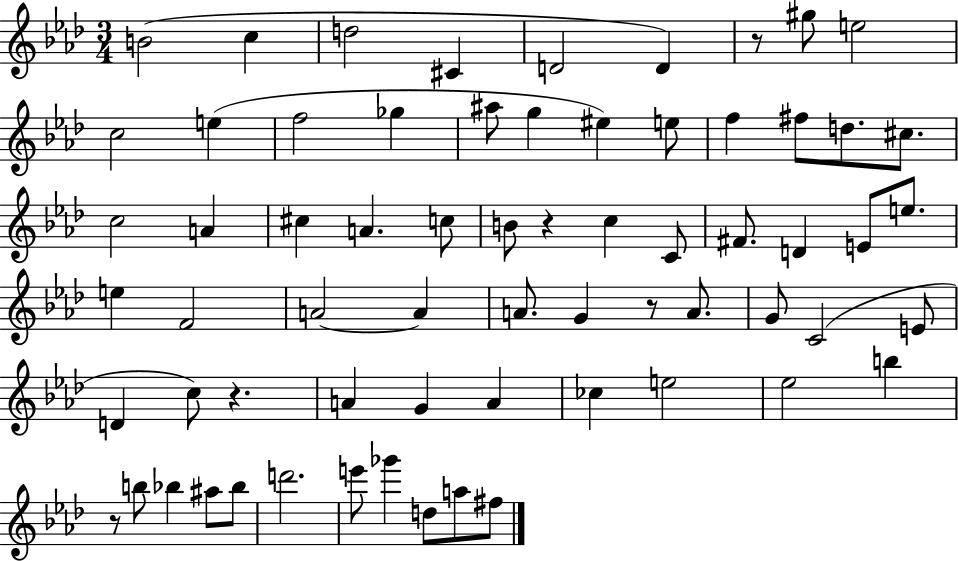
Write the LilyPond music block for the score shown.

{
  \clef treble
  \numericTimeSignature
  \time 3/4
  \key aes \major
  b'2( c''4 | d''2 cis'4 | d'2 d'4) | r8 gis''8 e''2 | \break c''2 e''4( | f''2 ges''4 | ais''8 g''4 eis''4) e''8 | f''4 fis''8 d''8. cis''8. | \break c''2 a'4 | cis''4 a'4. c''8 | b'8 r4 c''4 c'8 | fis'8. d'4 e'8 e''8. | \break e''4 f'2 | a'2~ a'4 | a'8. g'4 r8 a'8. | g'8 c'2( e'8 | \break d'4 c''8) r4. | a'4 g'4 a'4 | ces''4 e''2 | ees''2 b''4 | \break r8 b''8 bes''4 ais''8 bes''8 | d'''2. | e'''8 ges'''4 d''8 a''8 fis''8 | \bar "|."
}